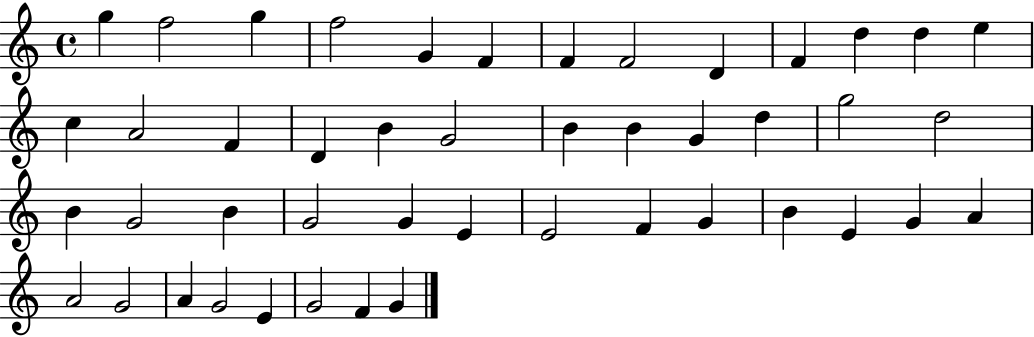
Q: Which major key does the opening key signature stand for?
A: C major